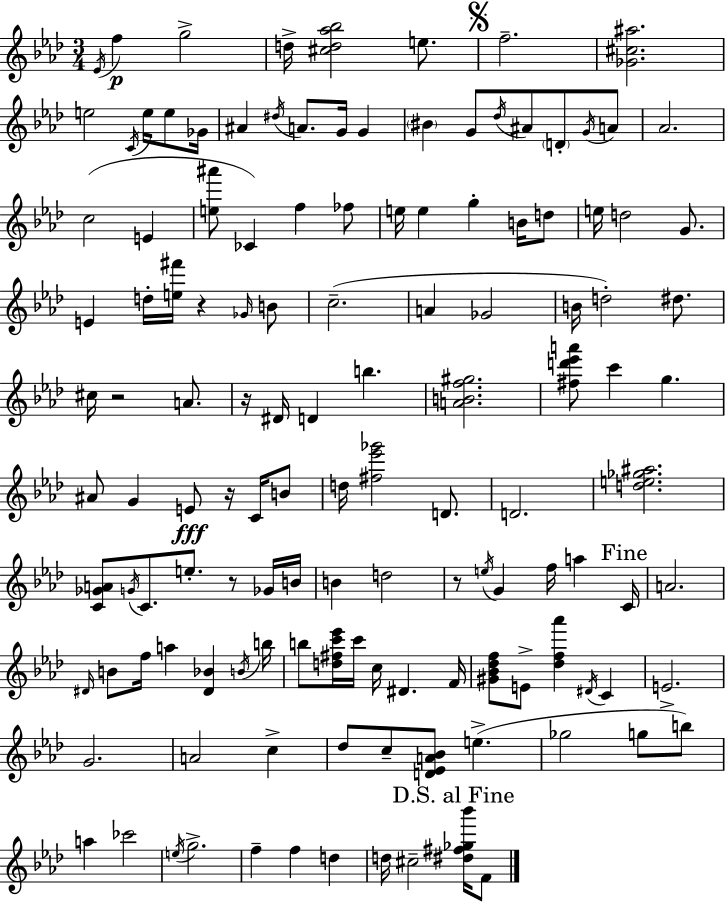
{Eb4/s} F5/q G5/h D5/s [C#5,D5,Ab5,Bb5]/h E5/e. F5/h. [Gb4,C#5,A#5]/h. E5/h {C4/s} E5/s E5/e Gb4/s A#4/q {D#5/s} A4/e. G4/s G4/q B#4/q G4/e {Db5/s} A#4/e D4/e {G4/s} A4/e Ab4/h. C5/h E4/q [E5,A#6]/e Cb4/q F5/q Fb5/e E5/s E5/q G5/q B4/s D5/e E5/s D5/h G4/e. E4/q D5/s [E5,F#6]/s R/q {Gb4/s} B4/e C5/h. A4/q Gb4/h B4/s D5/h D#5/e. C#5/s R/h A4/e. R/s D#4/s D4/q B5/q. [A4,B4,F5,G#5]/h. [F#5,D6,Eb6,A6]/e C6/q G5/q. A#4/e G4/q E4/e R/s C4/s B4/e D5/s [F#5,Eb6,Gb6]/h D4/e. D4/h. [D5,E5,Gb5,A#5]/h. [C4,Gb4,A4]/e {G4/s} C4/e. E5/e. R/e Gb4/s B4/s B4/q D5/h R/e {E5/s} G4/q F5/s A5/q C4/s A4/h. {D#4/s} B4/e F5/s A5/q [D#4,Bb4]/q {B4/s} B5/s B5/e [D5,F#5,C6,Eb6]/s C6/s C5/s D#4/q. F4/s [G#4,Bb4,Db5,F5]/e E4/e [Db5,F5,Ab6]/q {D#4/s} C4/q E4/h. G4/h. A4/h C5/q Db5/e C5/e [D4,Eb4,A4,Bb4]/e E5/q. Gb5/h G5/e B5/e A5/q Cb6/h {E5/s} G5/h. F5/q F5/q D5/q D5/s C#5/h [D#5,F#5,Gb5,Bb6]/s F4/e